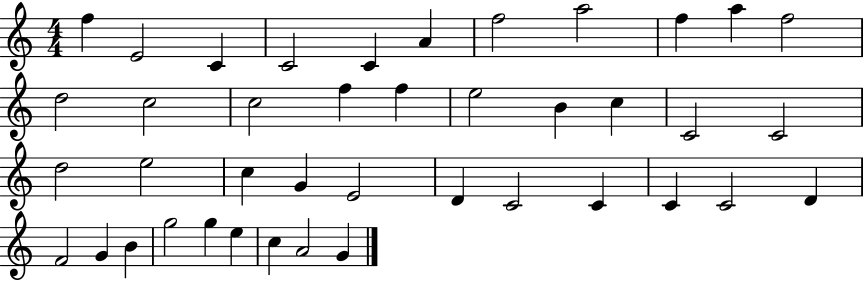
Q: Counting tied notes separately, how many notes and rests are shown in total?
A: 41